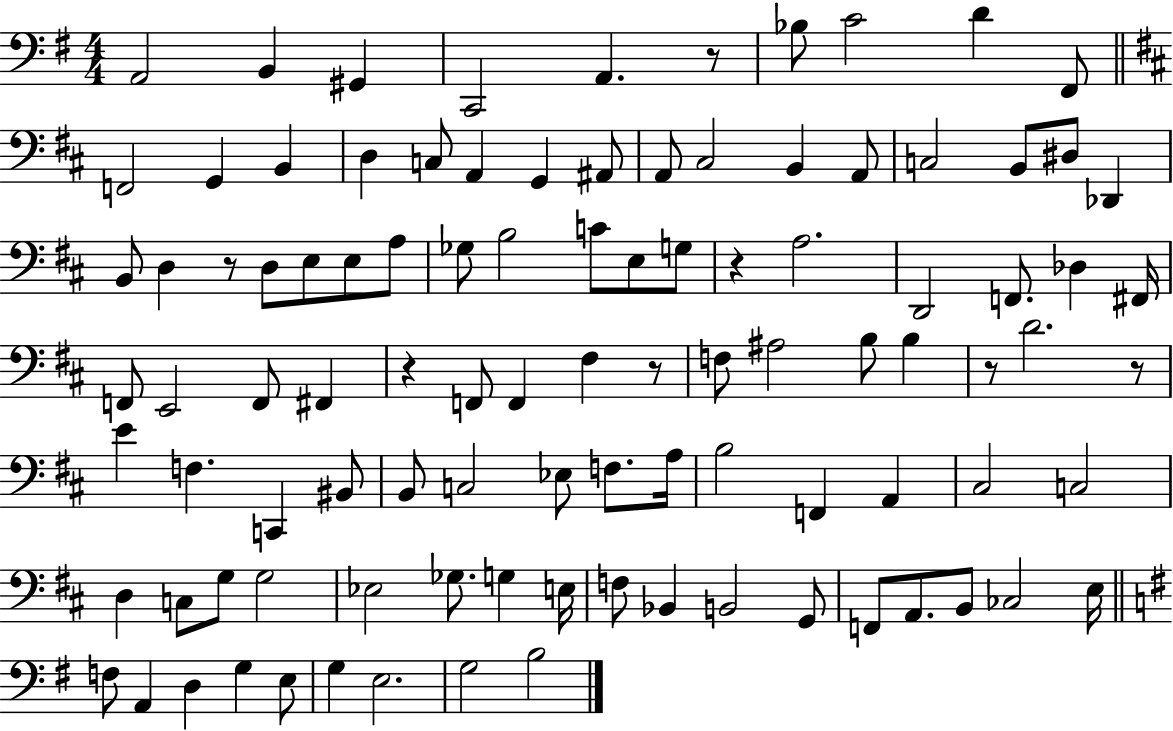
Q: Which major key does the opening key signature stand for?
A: G major